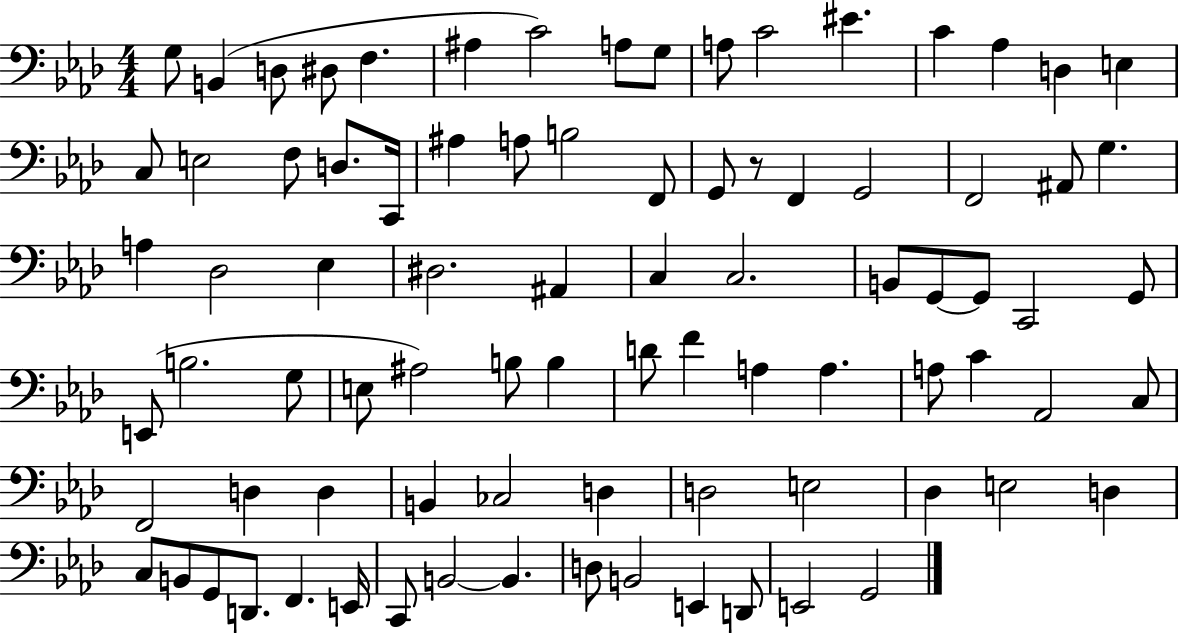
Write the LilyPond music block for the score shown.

{
  \clef bass
  \numericTimeSignature
  \time 4/4
  \key aes \major
  g8 b,4( d8 dis8 f4. | ais4 c'2) a8 g8 | a8 c'2 eis'4. | c'4 aes4 d4 e4 | \break c8 e2 f8 d8. c,16 | ais4 a8 b2 f,8 | g,8 r8 f,4 g,2 | f,2 ais,8 g4. | \break a4 des2 ees4 | dis2. ais,4 | c4 c2. | b,8 g,8~ g,8 c,2 g,8 | \break e,8( b2. g8 | e8 ais2) b8 b4 | d'8 f'4 a4 a4. | a8 c'4 aes,2 c8 | \break f,2 d4 d4 | b,4 ces2 d4 | d2 e2 | des4 e2 d4 | \break c8 b,8 g,8 d,8. f,4. e,16 | c,8 b,2~ b,4. | d8 b,2 e,4 d,8 | e,2 g,2 | \break \bar "|."
}